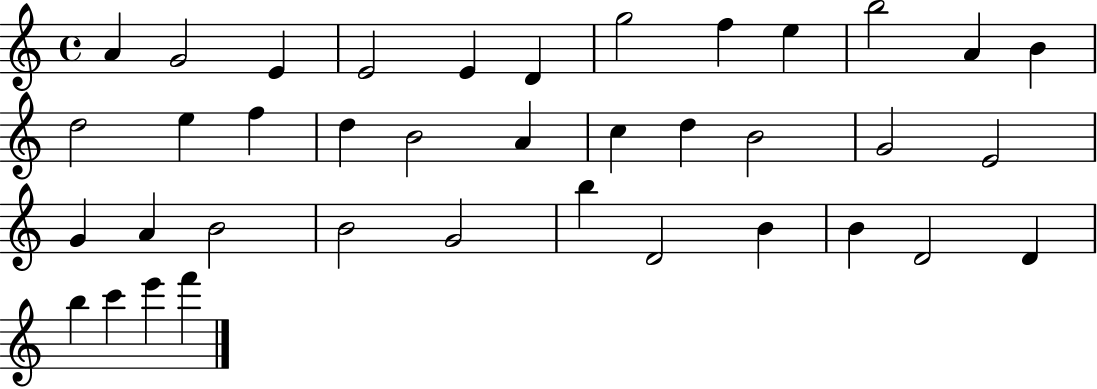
X:1
T:
M:C
L:1/8
K:C
A2 G4 E2 | E4 E2 D2 | g4 f2 e2 | b4 A2 B2 |
d4 e2 f2 | d2 B4 A2 | c2 d2 B4 | G4 E4 |
G2 A2 B4 | B4 G4 | b2 D4 B2 | B2 D4 D2 |
b2 c'2 e'2 f'2 |]